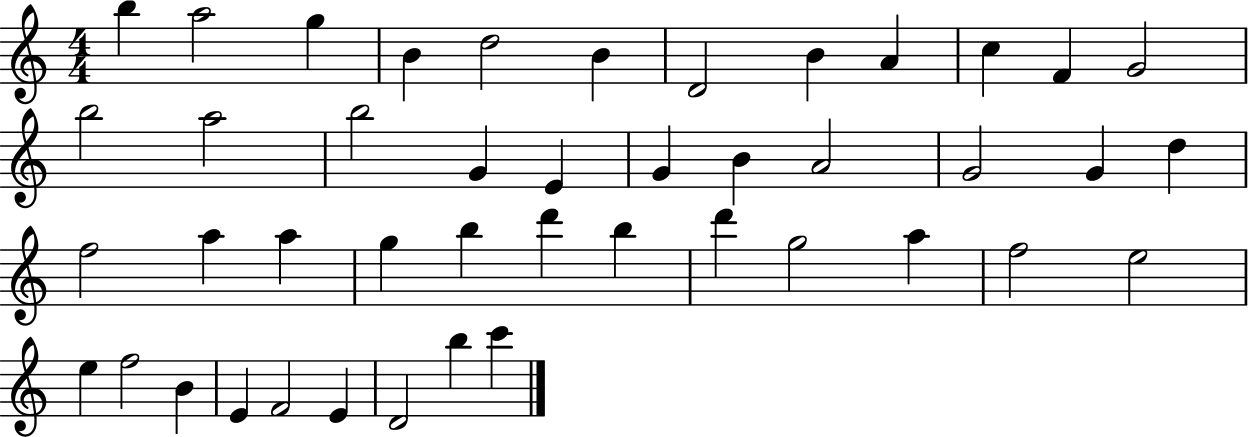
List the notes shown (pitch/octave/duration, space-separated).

B5/q A5/h G5/q B4/q D5/h B4/q D4/h B4/q A4/q C5/q F4/q G4/h B5/h A5/h B5/h G4/q E4/q G4/q B4/q A4/h G4/h G4/q D5/q F5/h A5/q A5/q G5/q B5/q D6/q B5/q D6/q G5/h A5/q F5/h E5/h E5/q F5/h B4/q E4/q F4/h E4/q D4/h B5/q C6/q